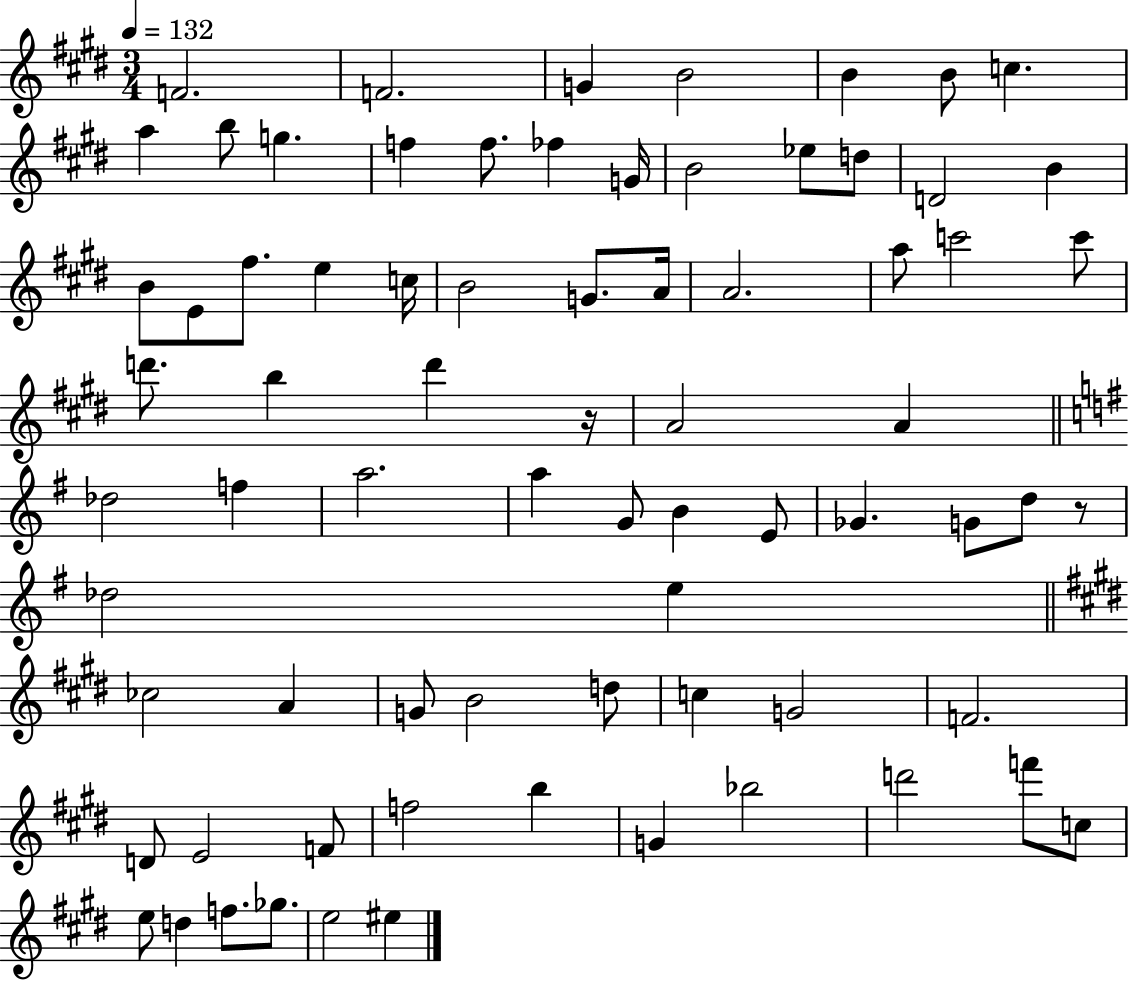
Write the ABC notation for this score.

X:1
T:
M:3/4
L:1/8
Q:1/4=132
K:E
=F6 | =F6 | =G2 B4 | B2 B =c3 |
a2 b =g3 | =f2 =f3/2 _f2 =G/2 | B4 _e =d | =D4 B2 |
B E f3/2 e2 =c/2 | B4 =G3/2 A/2 | A6 | a =c'4 =c' |
=d'3/2 b2 =d'2 z/2 | A4 A2 ||
K:Em
_d4 =f2 | a6 | a2 G B2 E | _G3 =G d z |
_d4 e2 ||
K:E
_c4 A2 | =G B4 =d | =c2 =G4 | =F6 |
=D E4 =F | =f4 b2 | =G2 _b4 | =d'4 =f' =c |
e =d2 =f3/2 _g3/2 | e4 ^e2 |]